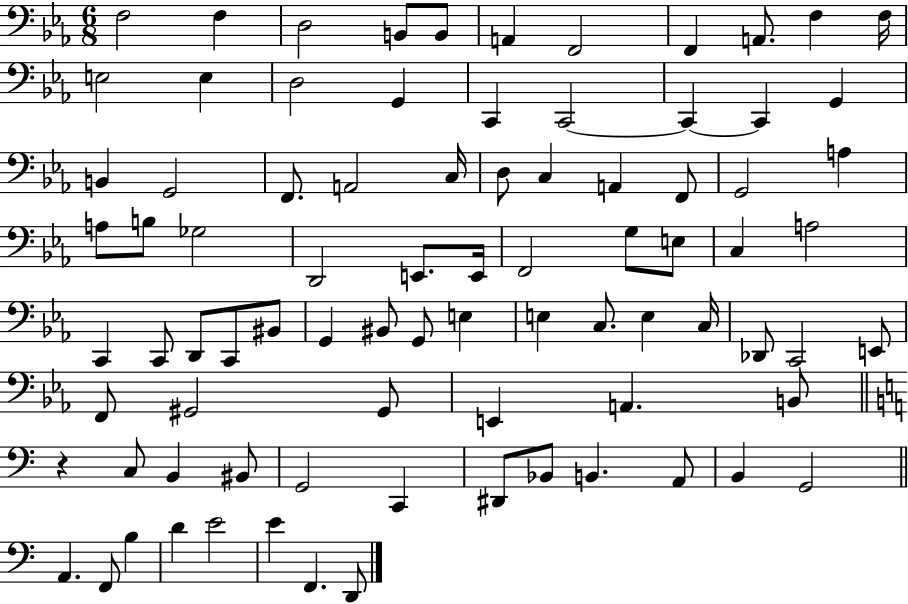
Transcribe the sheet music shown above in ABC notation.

X:1
T:
M:6/8
L:1/8
K:Eb clef=bass
F,4 F,2 | D,4 =B,, =B,, | =A,,2 F,,4 | F,,2 =A,,3/2 F,2 F,/2 |
=E,4 =E,2 | D,4 G,,2 | C,,2 C,,4- | C,,2- C,,2 G,,2 |
=B,,2 G,,4 | F,,3/2 =A,,4 C,/2 | D, C,2 =A,,2 F,, | G,,4 =A,2 |
=A, =B, _G,4 | D,,4 =E,,3/2 =E,,/2 | F,,4 G, =E, | C,2 =A,4 |
C,,2 C,, D,, C,, ^B,, | G,,2 ^B,, G,, =E,2 | =E,2 C,3/2 =E,2 C,/2 | _D,, C,,4 =E,, |
F,, ^G,,4 ^G,, | =E,,2 =A,,3 =B,, ||
K:C clef=bass
z2 C, B,,2 ^B,, | G,,4 C,,2 | ^D,, _B,, =B,,3 A,, | B,,2 G,,4 ||
K:Am clef=bass
A,,3 F,, B,2 | D2 E4 | E2 F,,3 D,, |]